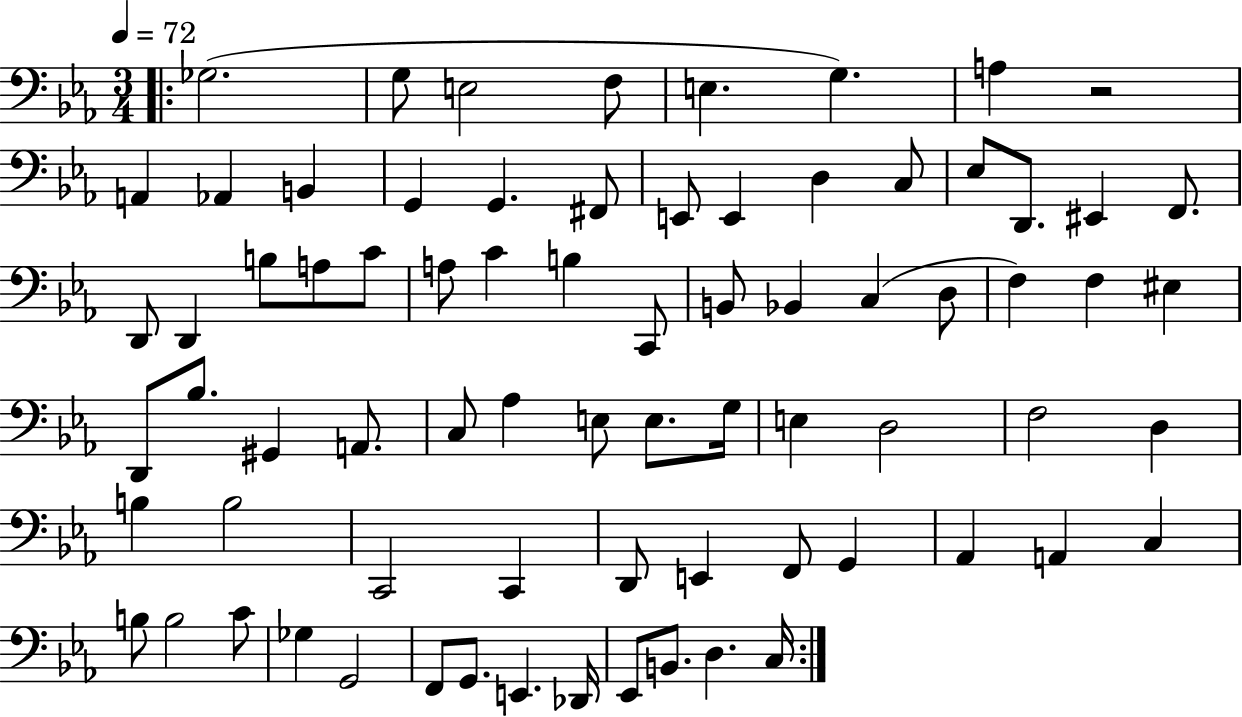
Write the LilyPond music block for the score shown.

{
  \clef bass
  \numericTimeSignature
  \time 3/4
  \key ees \major
  \tempo 4 = 72
  \repeat volta 2 { \bar ".|:" ges2.( | g8 e2 f8 | e4. g4.) | a4 r2 | \break a,4 aes,4 b,4 | g,4 g,4. fis,8 | e,8 e,4 d4 c8 | ees8 d,8. eis,4 f,8. | \break d,8 d,4 b8 a8 c'8 | a8 c'4 b4 c,8 | b,8 bes,4 c4( d8 | f4) f4 eis4 | \break d,8 bes8. gis,4 a,8. | c8 aes4 e8 e8. g16 | e4 d2 | f2 d4 | \break b4 b2 | c,2 c,4 | d,8 e,4 f,8 g,4 | aes,4 a,4 c4 | \break b8 b2 c'8 | ges4 g,2 | f,8 g,8. e,4. des,16 | ees,8 b,8. d4. c16 | \break }
}